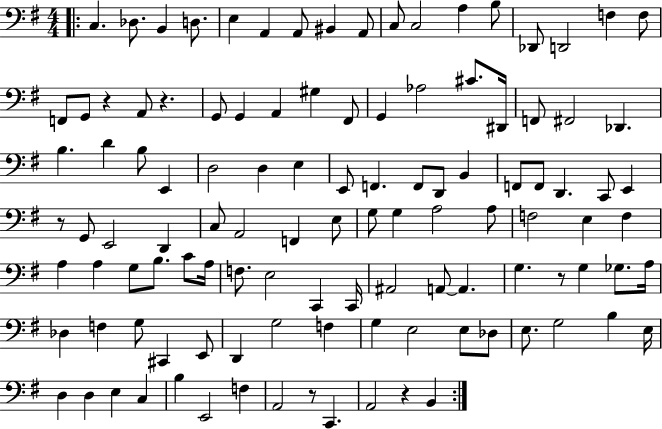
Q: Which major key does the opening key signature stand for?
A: G major